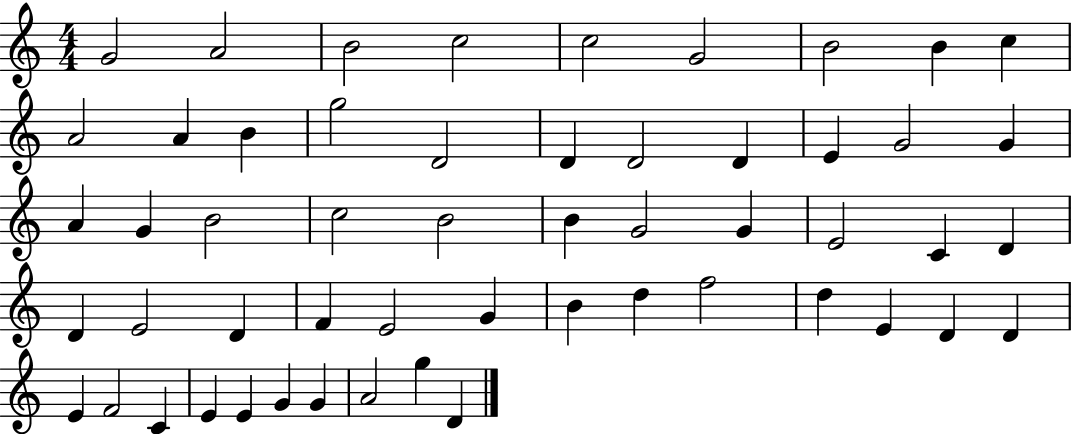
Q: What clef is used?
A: treble